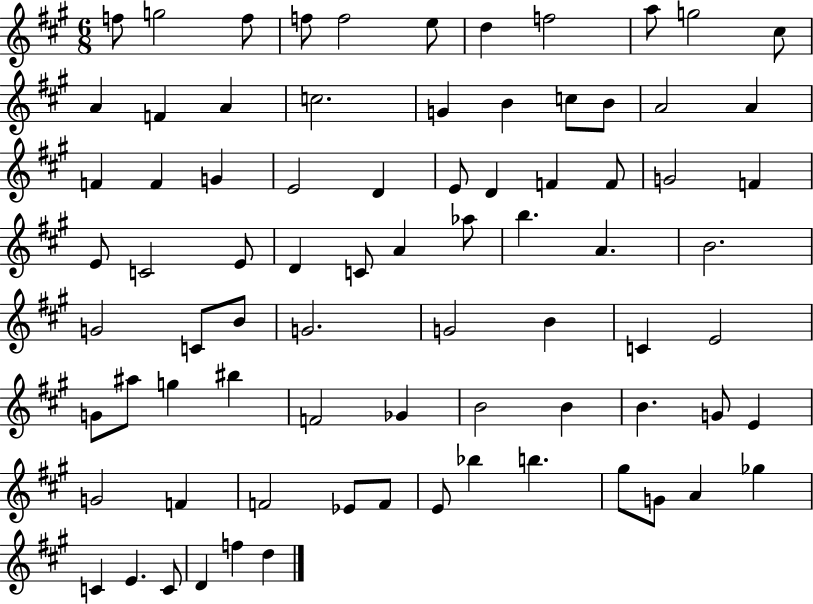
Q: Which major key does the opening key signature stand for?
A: A major